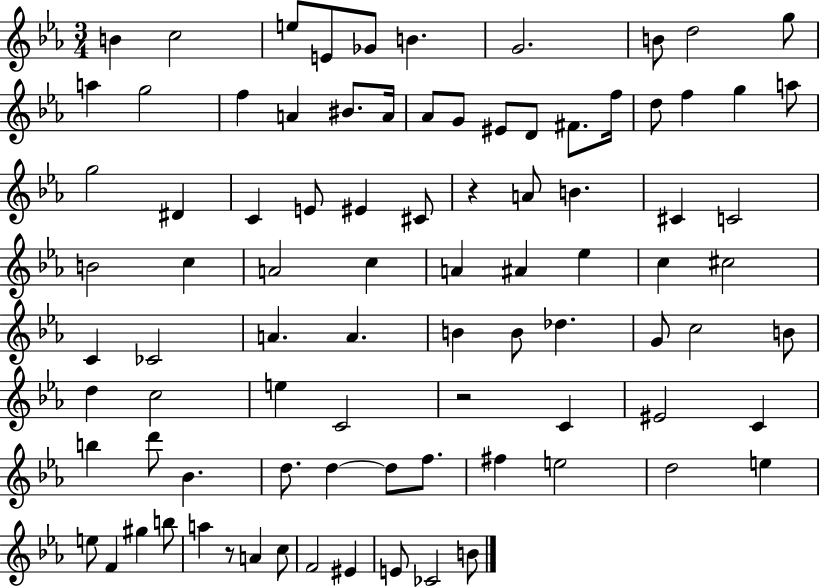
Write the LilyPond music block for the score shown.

{
  \clef treble
  \numericTimeSignature
  \time 3/4
  \key ees \major
  b'4 c''2 | e''8 e'8 ges'8 b'4. | g'2. | b'8 d''2 g''8 | \break a''4 g''2 | f''4 a'4 bis'8. a'16 | aes'8 g'8 eis'8 d'8 fis'8. f''16 | d''8 f''4 g''4 a''8 | \break g''2 dis'4 | c'4 e'8 eis'4 cis'8 | r4 a'8 b'4. | cis'4 c'2 | \break b'2 c''4 | a'2 c''4 | a'4 ais'4 ees''4 | c''4 cis''2 | \break c'4 ces'2 | a'4. a'4. | b'4 b'8 des''4. | g'8 c''2 b'8 | \break d''4 c''2 | e''4 c'2 | r2 c'4 | eis'2 c'4 | \break b''4 d'''8 bes'4. | d''8. d''4~ d''8 f''8. | fis''4 e''2 | d''2 e''4 | \break e''8 f'4 gis''4 b''8 | a''4 r8 a'4 c''8 | f'2 eis'4 | e'8 ces'2 b'8 | \break \bar "|."
}